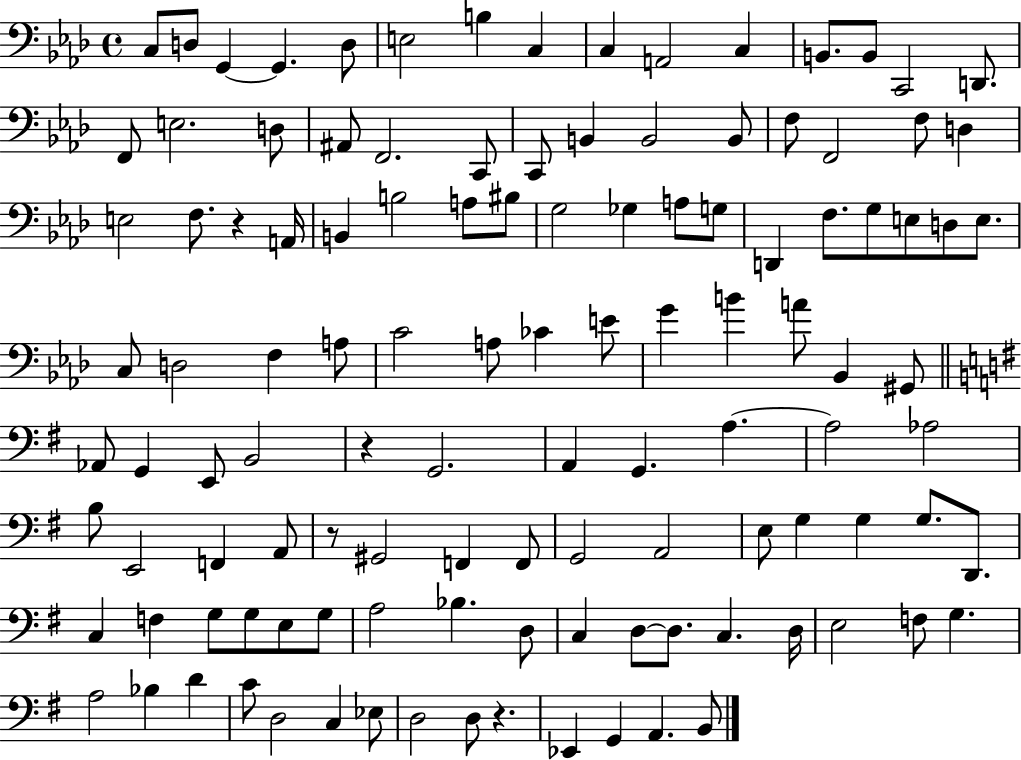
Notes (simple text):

C3/e D3/e G2/q G2/q. D3/e E3/h B3/q C3/q C3/q A2/h C3/q B2/e. B2/e C2/h D2/e. F2/e E3/h. D3/e A#2/e F2/h. C2/e C2/e B2/q B2/h B2/e F3/e F2/h F3/e D3/q E3/h F3/e. R/q A2/s B2/q B3/h A3/e B#3/e G3/h Gb3/q A3/e G3/e D2/q F3/e. G3/e E3/e D3/e E3/e. C3/e D3/h F3/q A3/e C4/h A3/e Cb4/q E4/e G4/q B4/q A4/e Bb2/q G#2/e Ab2/e G2/q E2/e B2/h R/q G2/h. A2/q G2/q. A3/q. A3/h Ab3/h B3/e E2/h F2/q A2/e R/e G#2/h F2/q F2/e G2/h A2/h E3/e G3/q G3/q G3/e. D2/e. C3/q F3/q G3/e G3/e E3/e G3/e A3/h Bb3/q. D3/e C3/q D3/e D3/e. C3/q. D3/s E3/h F3/e G3/q. A3/h Bb3/q D4/q C4/e D3/h C3/q Eb3/e D3/h D3/e R/q. Eb2/q G2/q A2/q. B2/e